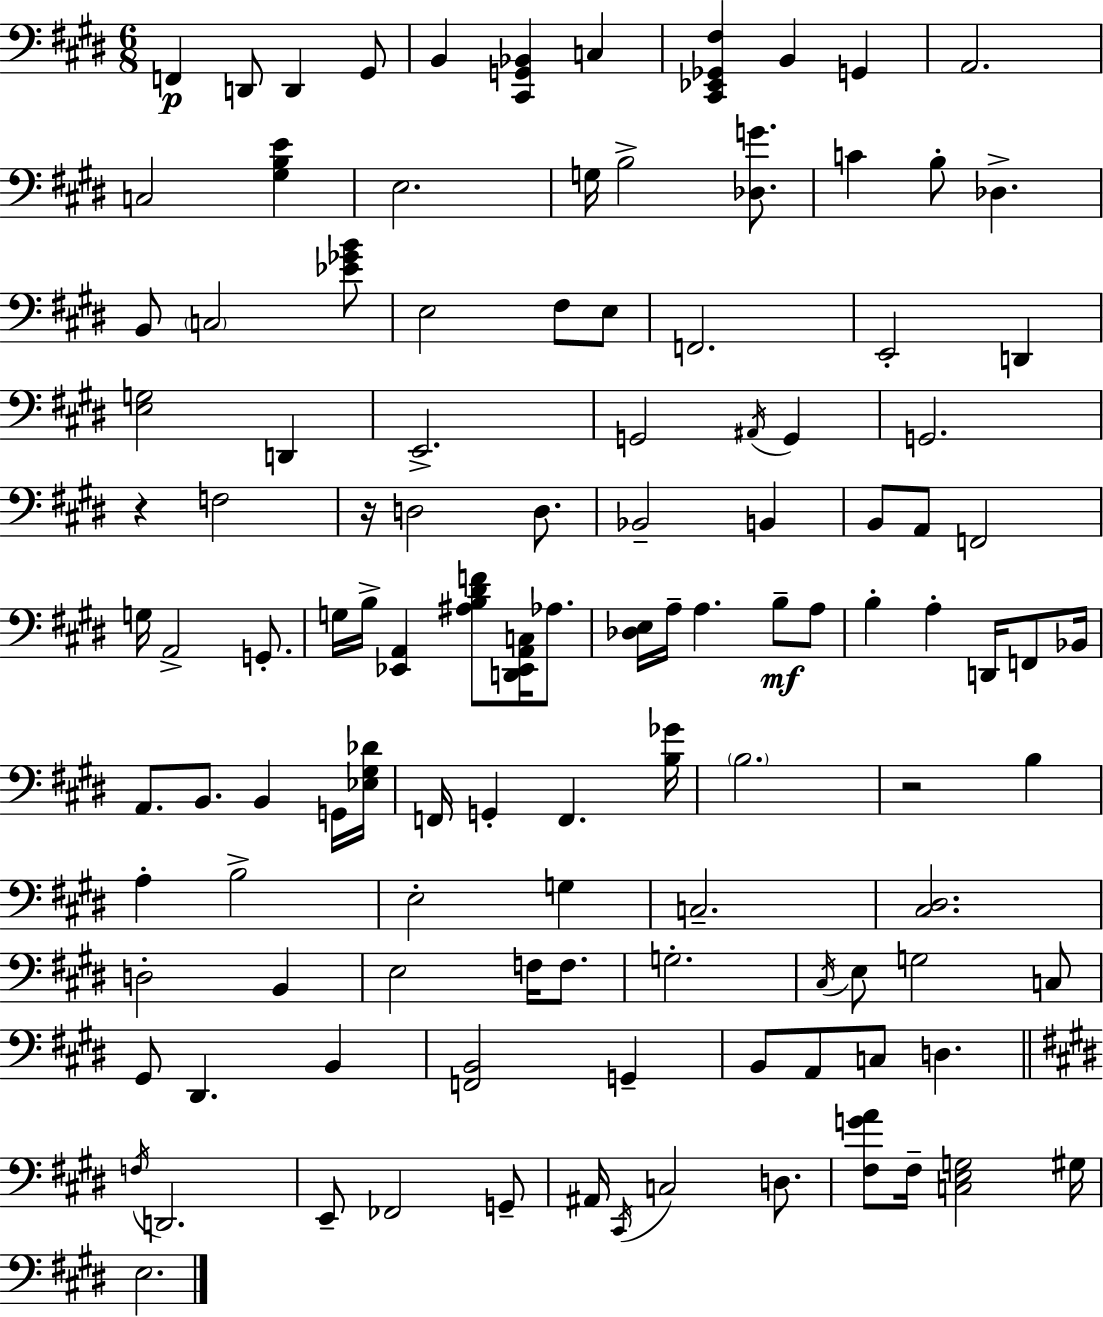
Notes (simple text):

F2/q D2/e D2/q G#2/e B2/q [C#2,G2,Bb2]/q C3/q [C#2,Eb2,Gb2,F#3]/q B2/q G2/q A2/h. C3/h [G#3,B3,E4]/q E3/h. G3/s B3/h [Db3,G4]/e. C4/q B3/e Db3/q. B2/e C3/h [Eb4,Gb4,B4]/e E3/h F#3/e E3/e F2/h. E2/h D2/q [E3,G3]/h D2/q E2/h. G2/h {A#2/s} G2/q G2/h. R/q F3/h R/s D3/h D3/e. Bb2/h B2/q B2/e A2/e F2/h G3/s A2/h G2/e. G3/s B3/s [Eb2,A2]/q [A#3,B3,D#4,F4]/e [D2,Eb2,A2,C3]/s Ab3/e. [Db3,E3]/s A3/s A3/q. B3/e A3/e B3/q A3/q D2/s F2/e Bb2/s A2/e. B2/e. B2/q G2/s [Eb3,G#3,Db4]/s F2/s G2/q F2/q. [B3,Gb4]/s B3/h. R/h B3/q A3/q B3/h E3/h G3/q C3/h. [C#3,D#3]/h. D3/h B2/q E3/h F3/s F3/e. G3/h. {C#3/s} E3/e G3/h C3/e G#2/e D#2/q. B2/q [F2,B2]/h G2/q B2/e A2/e C3/e D3/q. {F3/s} D2/h. E2/e Fb2/h G2/e A#2/s {C#2/s} C3/h D3/e. [F#3,G4,A4]/e F#3/s [C3,E3,G3]/h G#3/s E3/h.